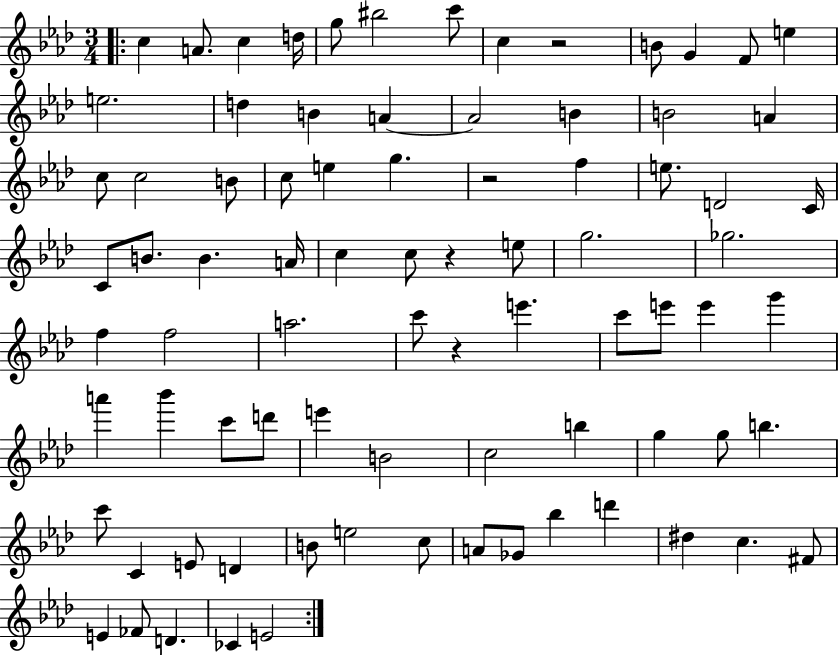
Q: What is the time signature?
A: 3/4